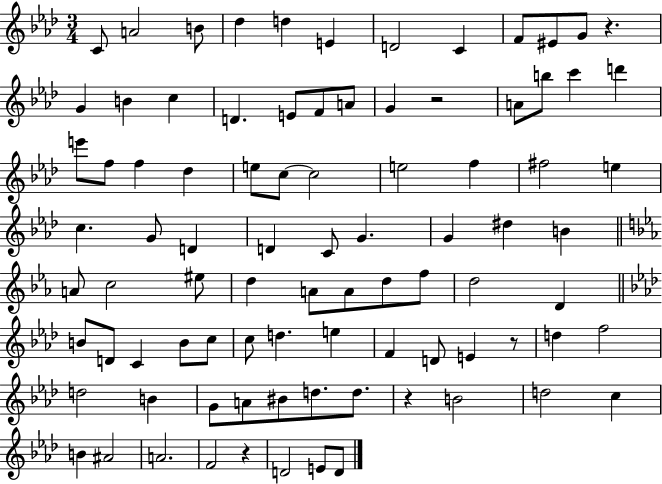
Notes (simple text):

C4/e A4/h B4/e Db5/q D5/q E4/q D4/h C4/q F4/e E#4/e G4/e R/q. G4/q B4/q C5/q D4/q. E4/e F4/e A4/e G4/q R/h A4/e B5/e C6/q D6/q E6/e F5/e F5/q Db5/q E5/e C5/e C5/h E5/h F5/q F#5/h E5/q C5/q. G4/e D4/q D4/q C4/e G4/q. G4/q D#5/q B4/q A4/e C5/h E#5/e D5/q A4/e A4/e D5/e F5/e D5/h D4/q B4/e D4/e C4/q B4/e C5/e C5/e D5/q. E5/q F4/q D4/e E4/q R/e D5/q F5/h D5/h B4/q G4/e A4/e B#4/e D5/e. D5/e. R/q B4/h D5/h C5/q B4/q A#4/h A4/h. F4/h R/q D4/h E4/e D4/e